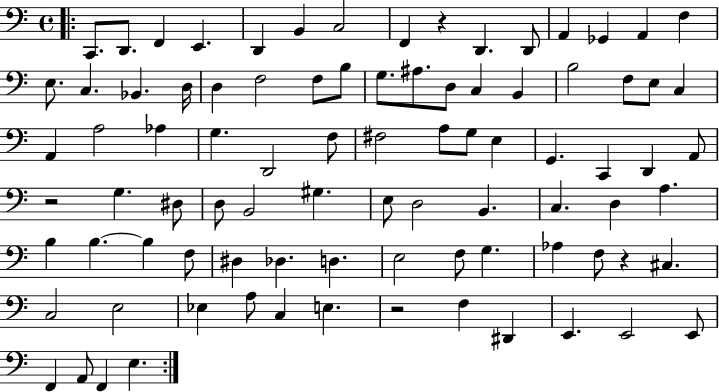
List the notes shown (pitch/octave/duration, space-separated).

C2/e. D2/e. F2/q E2/q. D2/q B2/q C3/h F2/q R/q D2/q. D2/e A2/q Gb2/q A2/q F3/q E3/e. C3/q. Bb2/q. D3/s D3/q F3/h F3/e B3/e G3/e. A#3/e. D3/e C3/q B2/q B3/h F3/e E3/e C3/q A2/q A3/h Ab3/q G3/q. D2/h F3/e F#3/h A3/e G3/e E3/q G2/q. C2/q D2/q A2/e R/h G3/q. D#3/e D3/e B2/h G#3/q. E3/e D3/h B2/q. C3/q. D3/q A3/q. B3/q B3/q. B3/q F3/e D#3/q Db3/q. D3/q. E3/h F3/e G3/q. Ab3/q F3/e R/q C#3/q. C3/h E3/h Eb3/q A3/e C3/q E3/q. R/h F3/q D#2/q E2/q. E2/h E2/e F2/q A2/e F2/q E3/q.